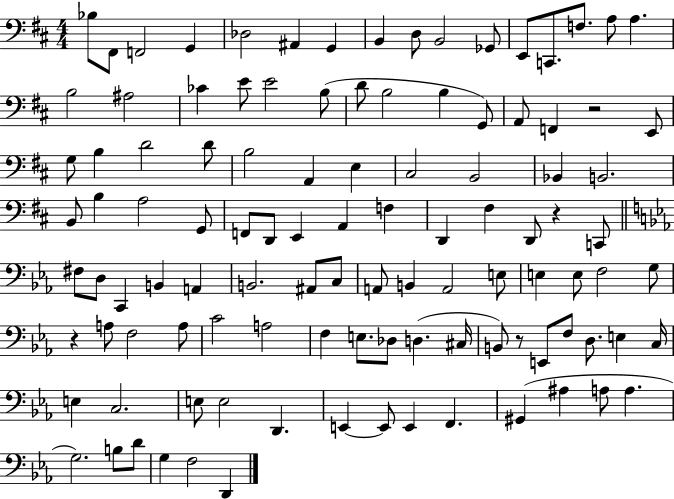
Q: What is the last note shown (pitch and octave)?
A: D2